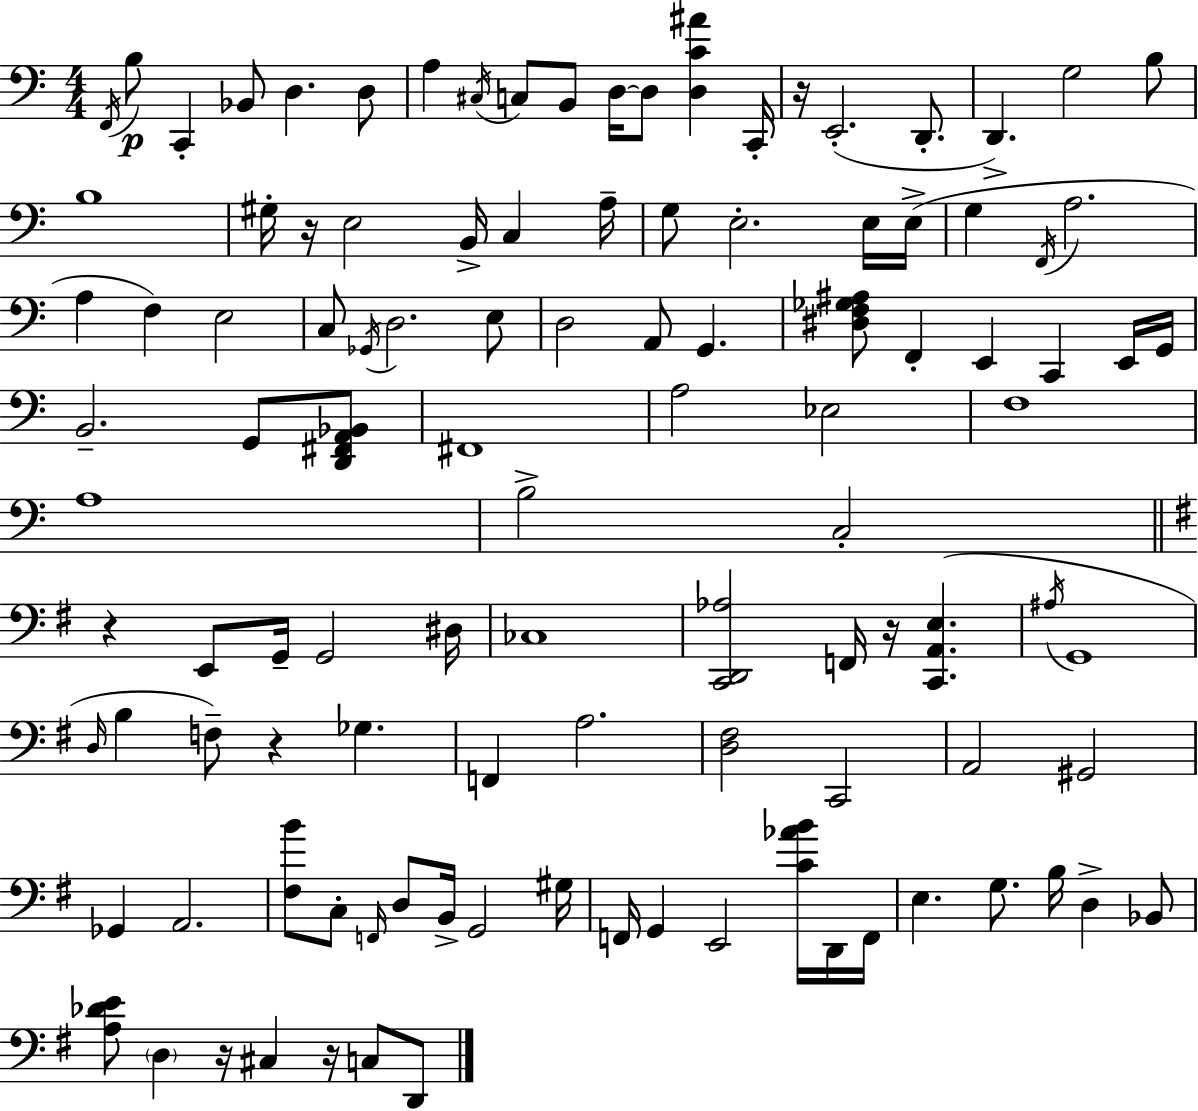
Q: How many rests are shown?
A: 7